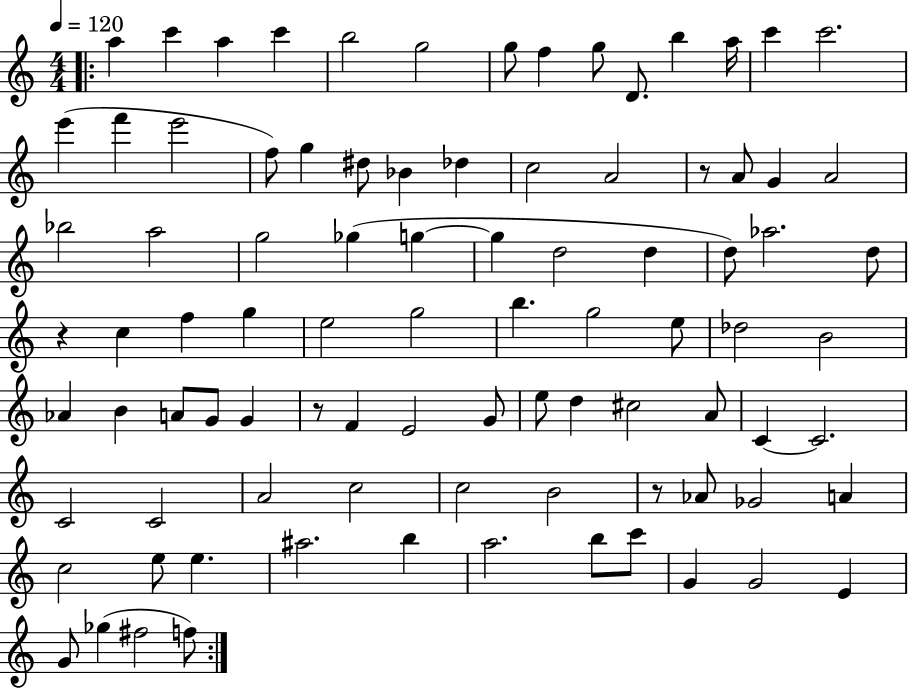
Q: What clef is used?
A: treble